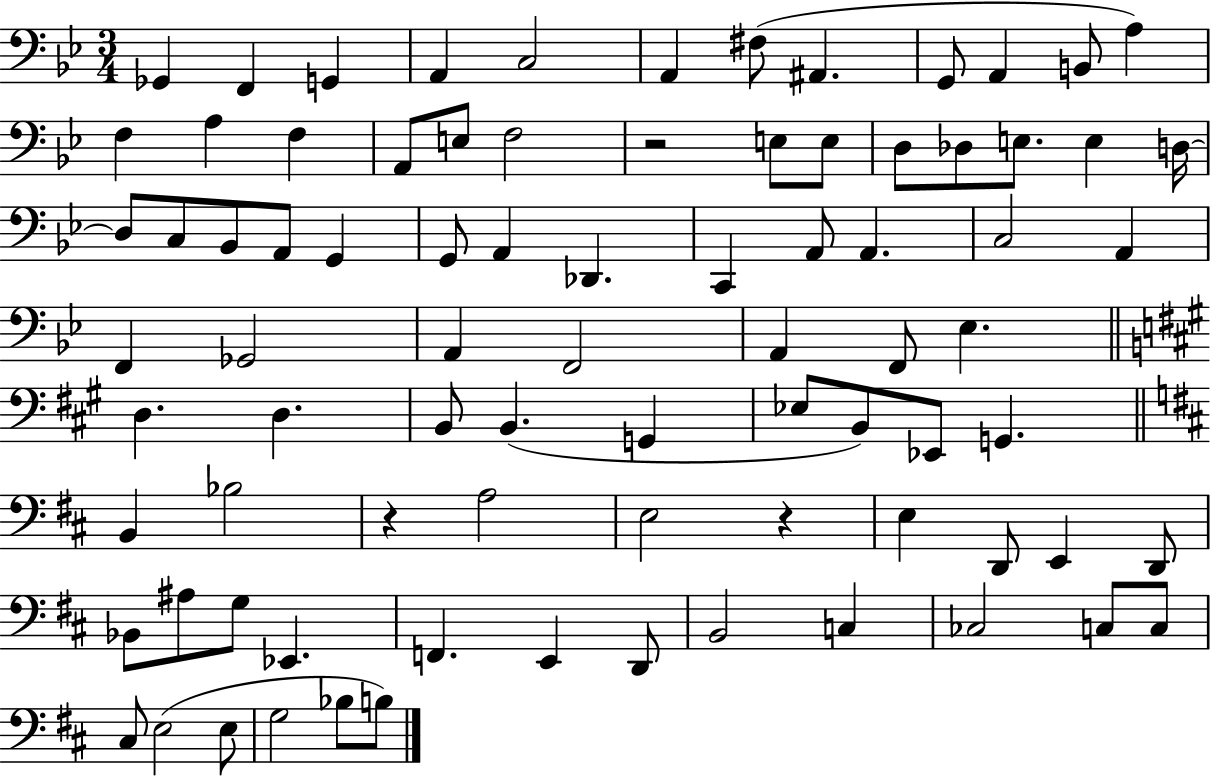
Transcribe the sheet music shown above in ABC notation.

X:1
T:
M:3/4
L:1/8
K:Bb clef=bass
_G,,2 F,,2 =G,,2 | A,,2 C,4 | A,,2 (^F, ^A,,3 | G,, A,,2 =B,, A,2) |
F,2 A,2 F,2 | A,, =E, F,4 | z4 =E, =E, | D, _D, =E,3/2 =E,2 =D,/2- |
D, C, B,, A,, G,,2 | G,, A,,2 _D,,3 | C,,2 A,, A,,3 | C,4 A,,2 |
F,,2 _G,,4 | A,,2 F,,4 | A,,2 F,, E,3 ||
K:A clef=bass
D,3 D,3 | B,, (B,,3 =G,,2 | _E, B,,) _E,, =G,,3 ||
K:D clef=bass
B,,2 _B,4 | z2 A,4 | E,4 z2 | E,2 D,, E,,2 D,, |
_B,, ^A, G, _E,,3 | =F,,3 E,,2 D,, | B,,4 =C,2 | _C,4 =C, =C, |
C, (E,4 E, | G,4 _B, =B,) |]